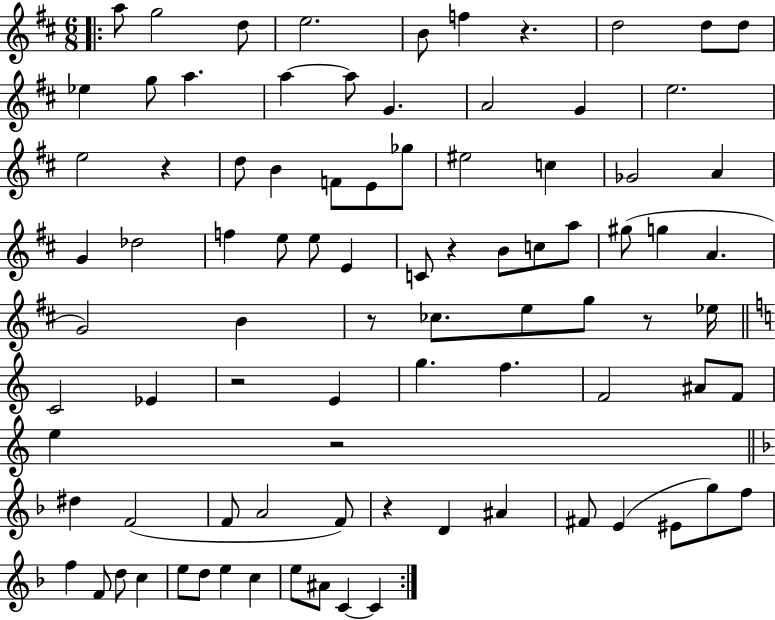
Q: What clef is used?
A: treble